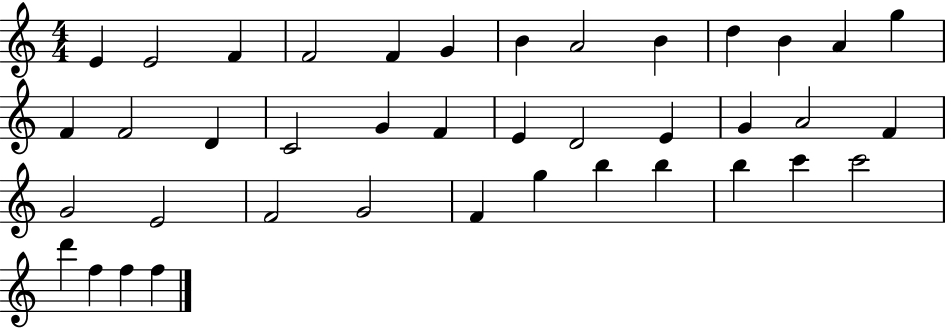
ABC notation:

X:1
T:
M:4/4
L:1/8
K:C
E2 E4 F2 | F4 F2 G2 | B2 A4 B2 | d2 B2 A2 g2 |
F2 F4 D2 | C4 G2 F2 | E2 D4 E2 | G2 A4 F2 |
G4 E4 | F4 G4 | F2 g2 b2 b2 | b2 c'2 c'4 |
d'2 f2 f2 f2 |]